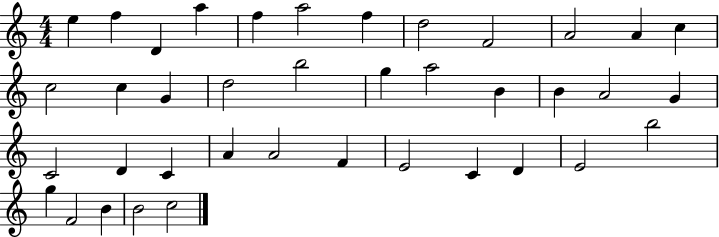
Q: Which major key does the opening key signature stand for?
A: C major